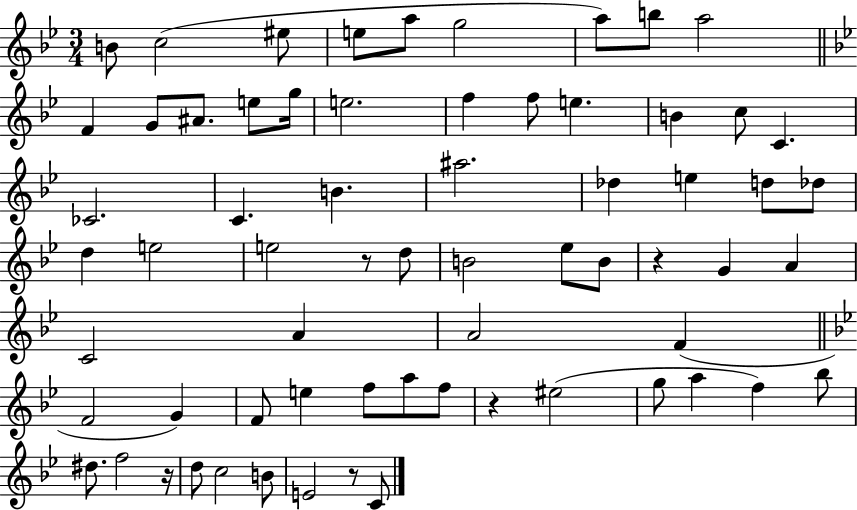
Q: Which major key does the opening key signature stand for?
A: Bb major